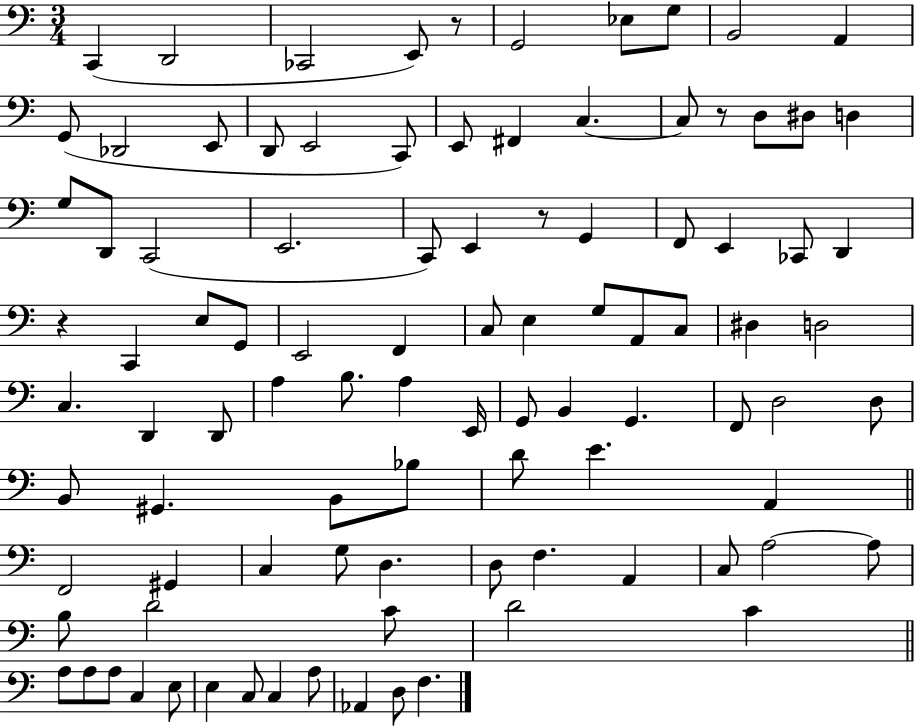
C2/q D2/h Cb2/h E2/e R/e G2/h Eb3/e G3/e B2/h A2/q G2/e Db2/h E2/e D2/e E2/h C2/e E2/e F#2/q C3/q. C3/e R/e D3/e D#3/e D3/q G3/e D2/e C2/h E2/h. C2/e E2/q R/e G2/q F2/e E2/q Cb2/e D2/q R/q C2/q E3/e G2/e E2/h F2/q C3/e E3/q G3/e A2/e C3/e D#3/q D3/h C3/q. D2/q D2/e A3/q B3/e. A3/q E2/s G2/e B2/q G2/q. F2/e D3/h D3/e B2/e G#2/q. B2/e Bb3/e D4/e E4/q. A2/q F2/h G#2/q C3/q G3/e D3/q. D3/e F3/q. A2/q C3/e A3/h A3/e B3/e D4/h C4/e D4/h C4/q A3/e A3/e A3/e C3/q E3/e E3/q C3/e C3/q A3/e Ab2/q D3/e F3/q.